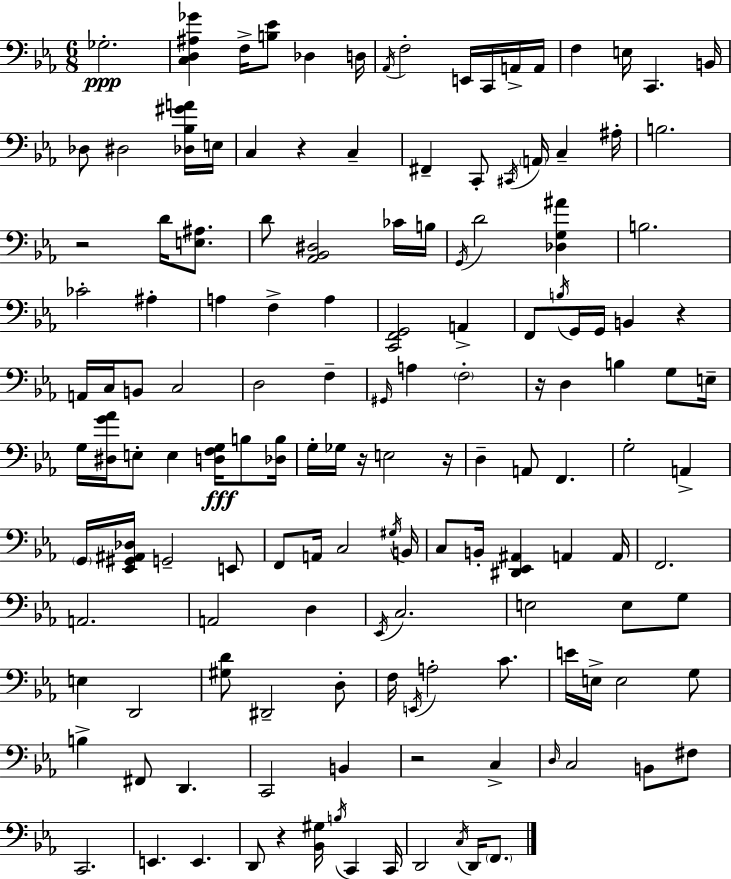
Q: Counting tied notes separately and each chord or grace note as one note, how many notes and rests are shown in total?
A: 145